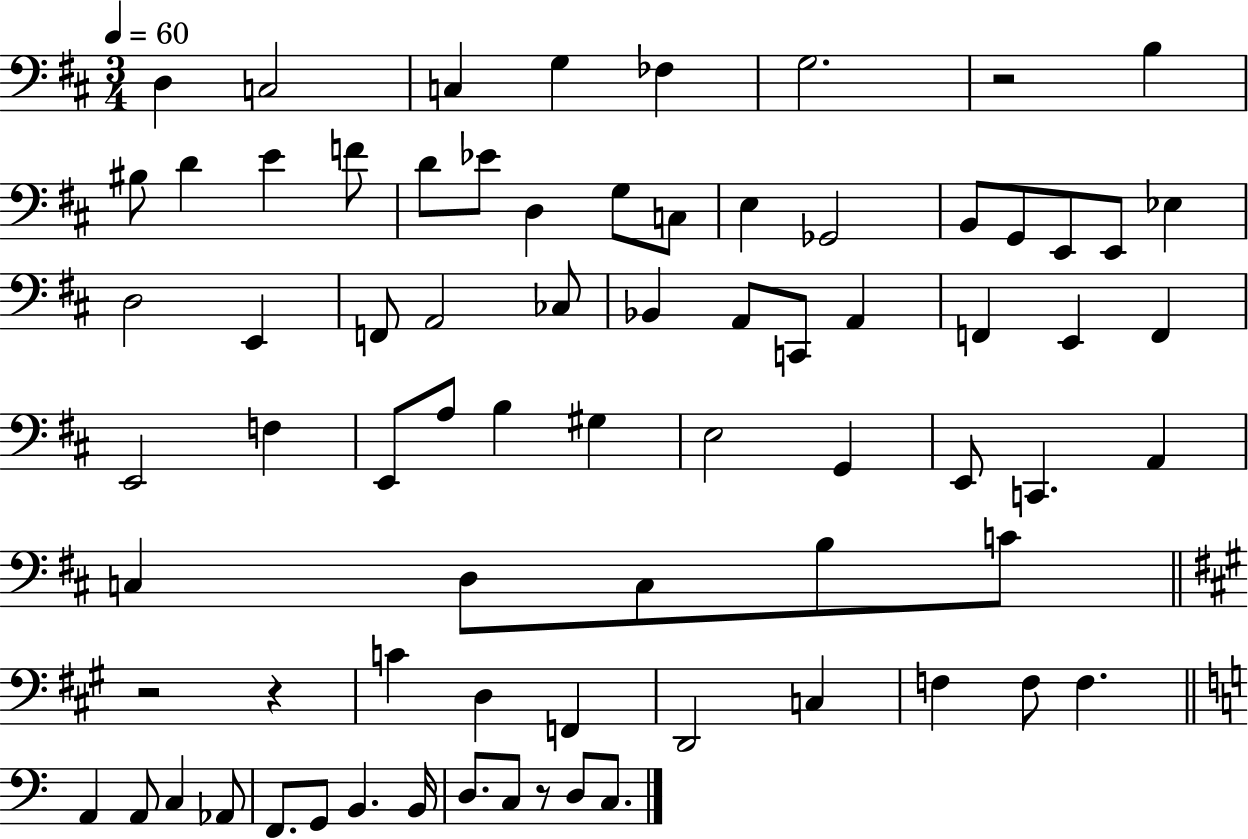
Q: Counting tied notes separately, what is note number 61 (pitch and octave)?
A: A2